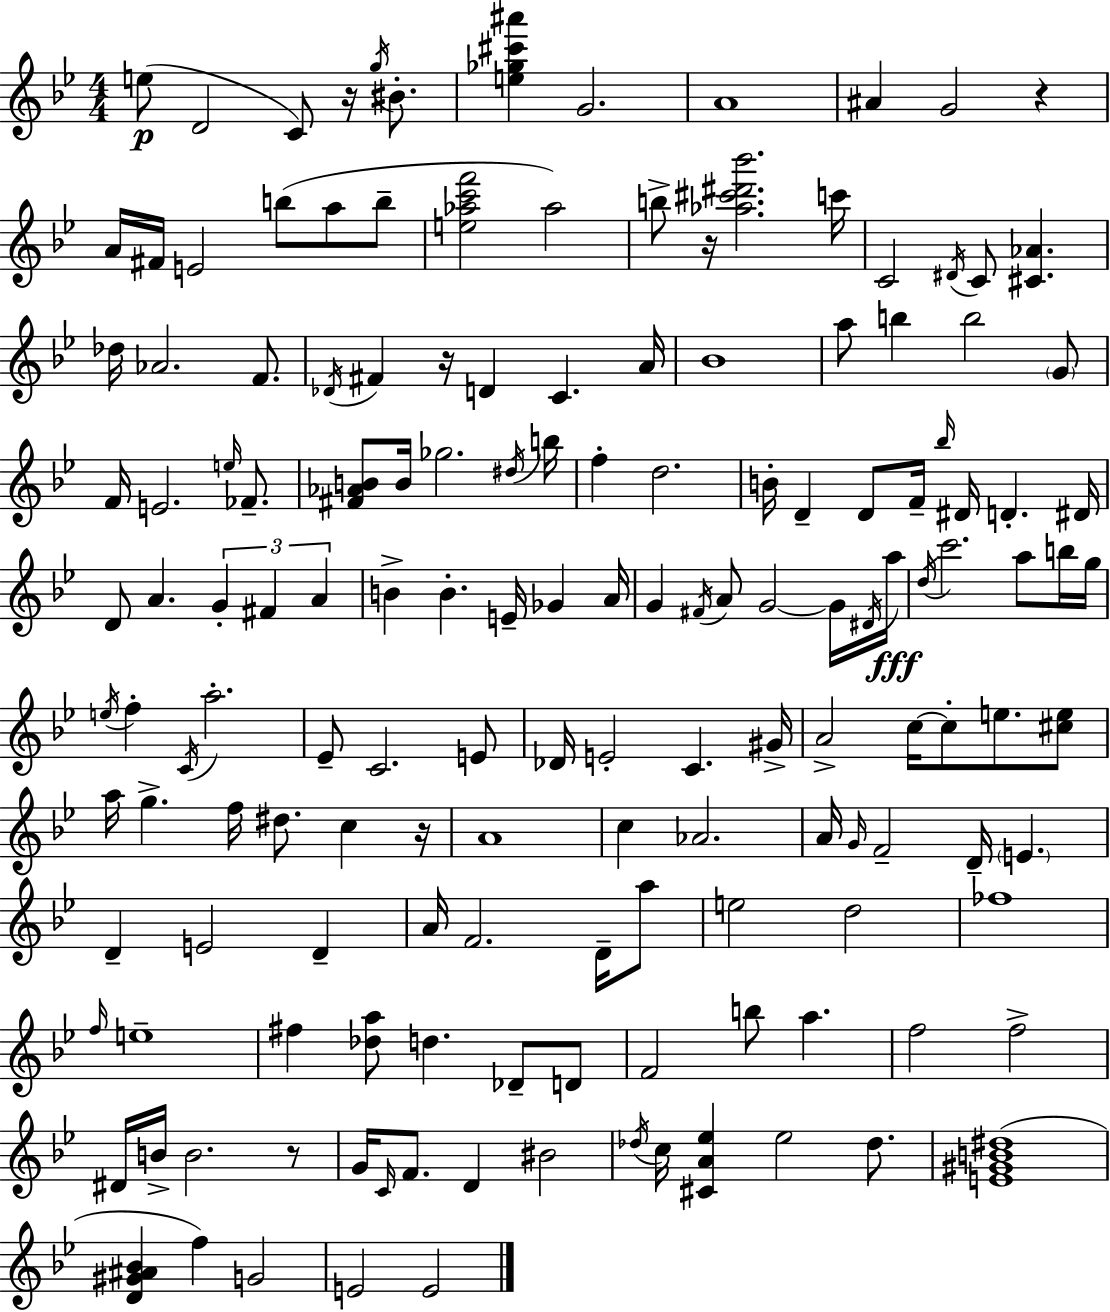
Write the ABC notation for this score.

X:1
T:
M:4/4
L:1/8
K:Bb
(!p!=e D4 C) z/2 {/g/2} .^B3/2 | [=e_g^c'^a']2 =G6 | A8 | ^A2 G4 z2 |
A/2 ^F/2 =E4 (=b a !tenuto!=b | [=e_ac'f']4 _a4) | !accent!=b z/2 [_a^c'^d'_b']6 =c'/2 | C4 {/^D/2} C [^C_A]3 |
_d/2 _A6 F3/2 | {/_D/2} ^F2 z/2 =D2 C3 A/2 | B8 | a =b2 =b4 G |
F/2 =E6 {=e/2} !tenuto!_F3/2 | [^F_A=B] =B/2 _g6 {/^d/2} =b/2 | .f2 d6 | .=B/2 !tenuto!D2 D !tenuto!F/2 {_b/2} ^D/2 .=D3 ^D/2 |
D A3 (3.G2 ^F2 A2 | !accent!=B2 .=B3 !tenuto!=E/2 _G2 A/2 | G2 {/^F/2} A G4- G/2 {/^D/2} !fff!a/2 | {/d/2} c'6 a =b/2 g/2 |
{/=e/2} .f2 {/C/2} .a6 | !tenuto!E C6 =E | _D/2 .=E4 C3 !accent!^G/2 | !accent!A4 c/2- .c =e3/2 [^c=e] |
a/2 !accent!g3 f/2 ^d3/2 c2 z/2 | A8 | c2 _A6 | A/2 {G/2} !tenuto!F4 !tenuto!D/2 =E3 |
!tenuto!D2 =E4 !tenuto!D2 | A/2 F6 !tenuto!D/2 a | =e4 d4 | _f8 |
{f/2} !tenuto!=e8 | ^f2 [_da] =d3 !tenuto!_D =D | F4 =b a3 | f4 !accent!f4 |
^D/2 !accent!=B/2 =B6 z | G/2 {C/2} F3/2 D2 ^B4 | {/_d/2} c/2 [^CAe]2 e4 _d3/2 | ([=E^G=B^d]8 |
[D^G^AB]2 f2) =G4 | =E4 =E4 |]